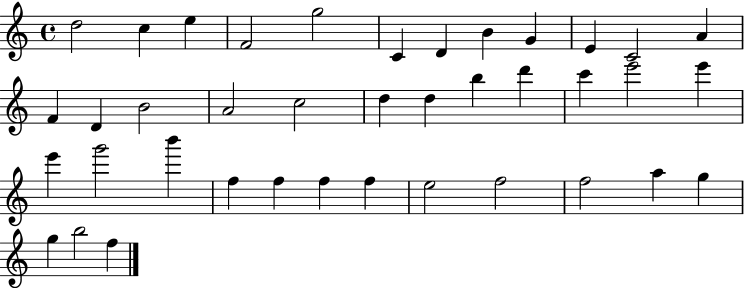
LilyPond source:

{
  \clef treble
  \time 4/4
  \defaultTimeSignature
  \key c \major
  d''2 c''4 e''4 | f'2 g''2 | c'4 d'4 b'4 g'4 | e'4 c'2 a'4 | \break f'4 d'4 b'2 | a'2 c''2 | d''4 d''4 b''4 d'''4 | c'''4 e'''2 e'''4 | \break e'''4 g'''2 b'''4 | f''4 f''4 f''4 f''4 | e''2 f''2 | f''2 a''4 g''4 | \break g''4 b''2 f''4 | \bar "|."
}